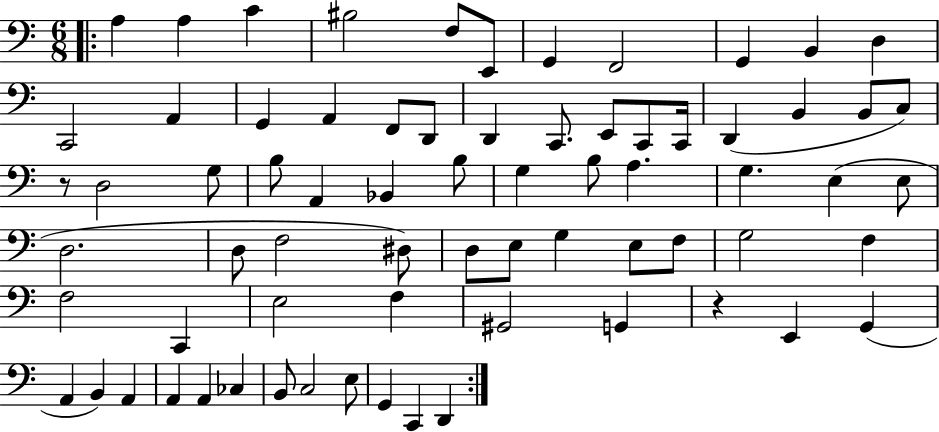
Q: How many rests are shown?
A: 2